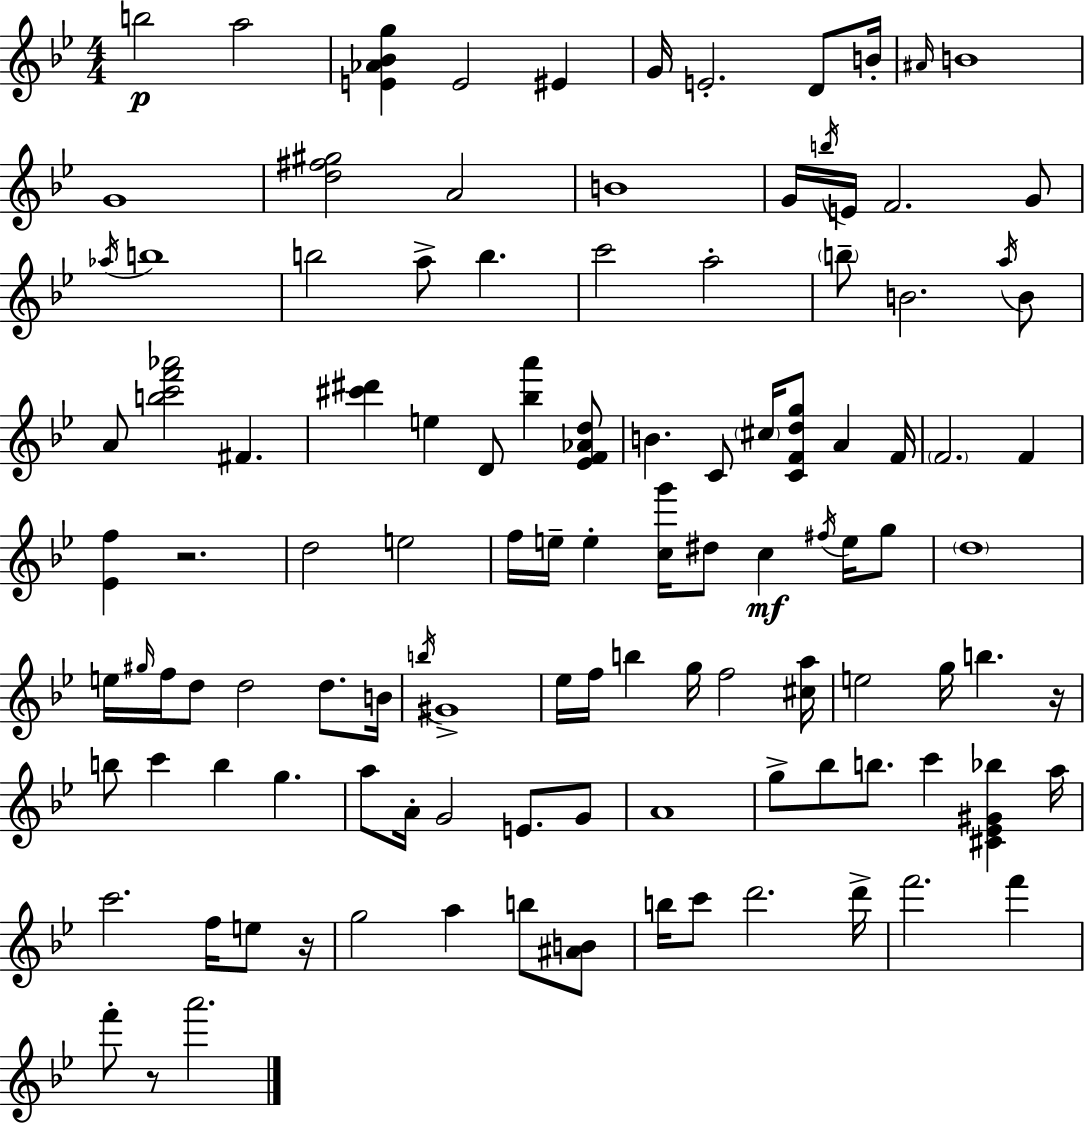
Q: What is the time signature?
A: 4/4